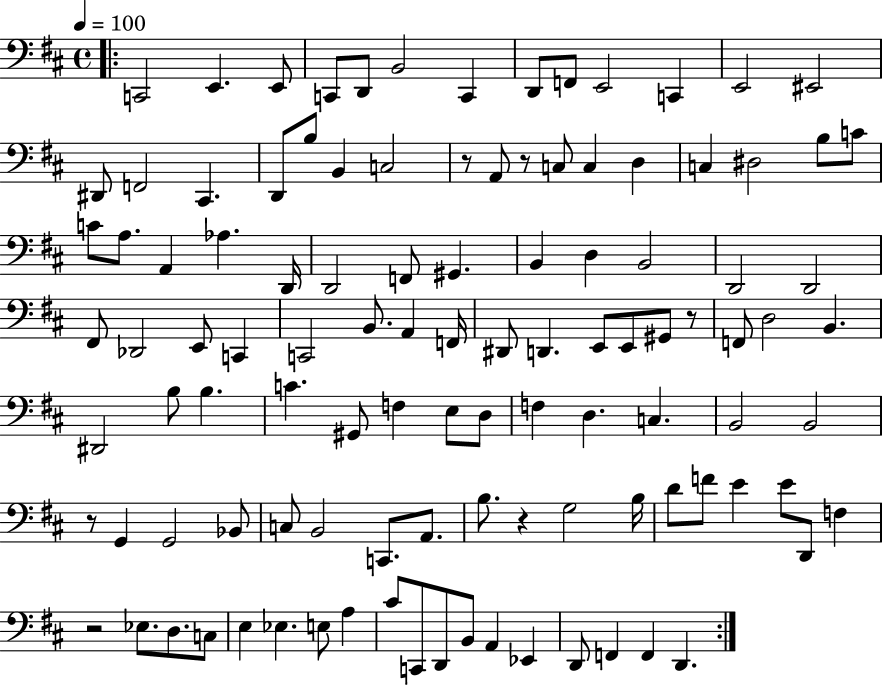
{
  \clef bass
  \time 4/4
  \defaultTimeSignature
  \key d \major
  \tempo 4 = 100
  \repeat volta 2 { \bar ".|:" c,2 e,4. e,8 | c,8 d,8 b,2 c,4 | d,8 f,8 e,2 c,4 | e,2 eis,2 | \break dis,8 f,2 cis,4. | d,8 b8 b,4 c2 | r8 a,8 r8 c8 c4 d4 | c4 dis2 b8 c'8 | \break c'8 a8. a,4 aes4. d,16 | d,2 f,8 gis,4. | b,4 d4 b,2 | d,2 d,2 | \break fis,8 des,2 e,8 c,4 | c,2 b,8. a,4 f,16 | dis,8 d,4. e,8 e,8 gis,8 r8 | f,8 d2 b,4. | \break dis,2 b8 b4. | c'4. gis,8 f4 e8 d8 | f4 d4. c4. | b,2 b,2 | \break r8 g,4 g,2 bes,8 | c8 b,2 c,8. a,8. | b8. r4 g2 b16 | d'8 f'8 e'4 e'8 d,8 f4 | \break r2 ees8. d8. c8 | e4 ees4. e8 a4 | cis'8 c,8 d,8 b,8 a,4 ees,4 | d,8 f,4 f,4 d,4. | \break }
}